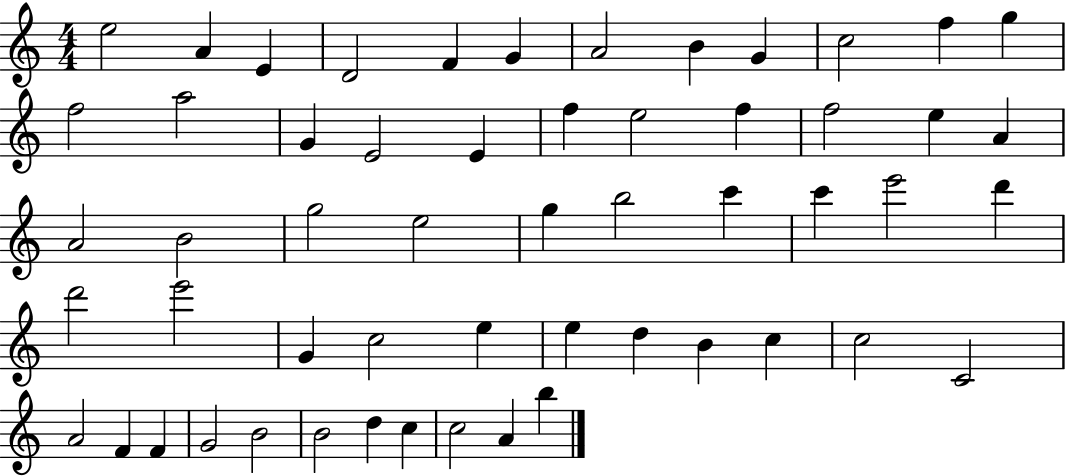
X:1
T:
M:4/4
L:1/8
K:C
e4 A2 E2 | D4 F2 G2 | A4 B2 G2 | c4 f2 g2 |
f4 a4 | G2 E4 E2 | f2 e4 f2 | f4 e2 A2 |
A4 B4 | g4 e4 | g2 b4 c'2 | c'2 e'4 d'2 |
d'4 e'4 | G2 c4 e2 | e2 d2 B2 c2 | c4 C4 |
A4 F2 F2 | G4 B4 | B4 d2 c2 | c4 A2 b2 |]